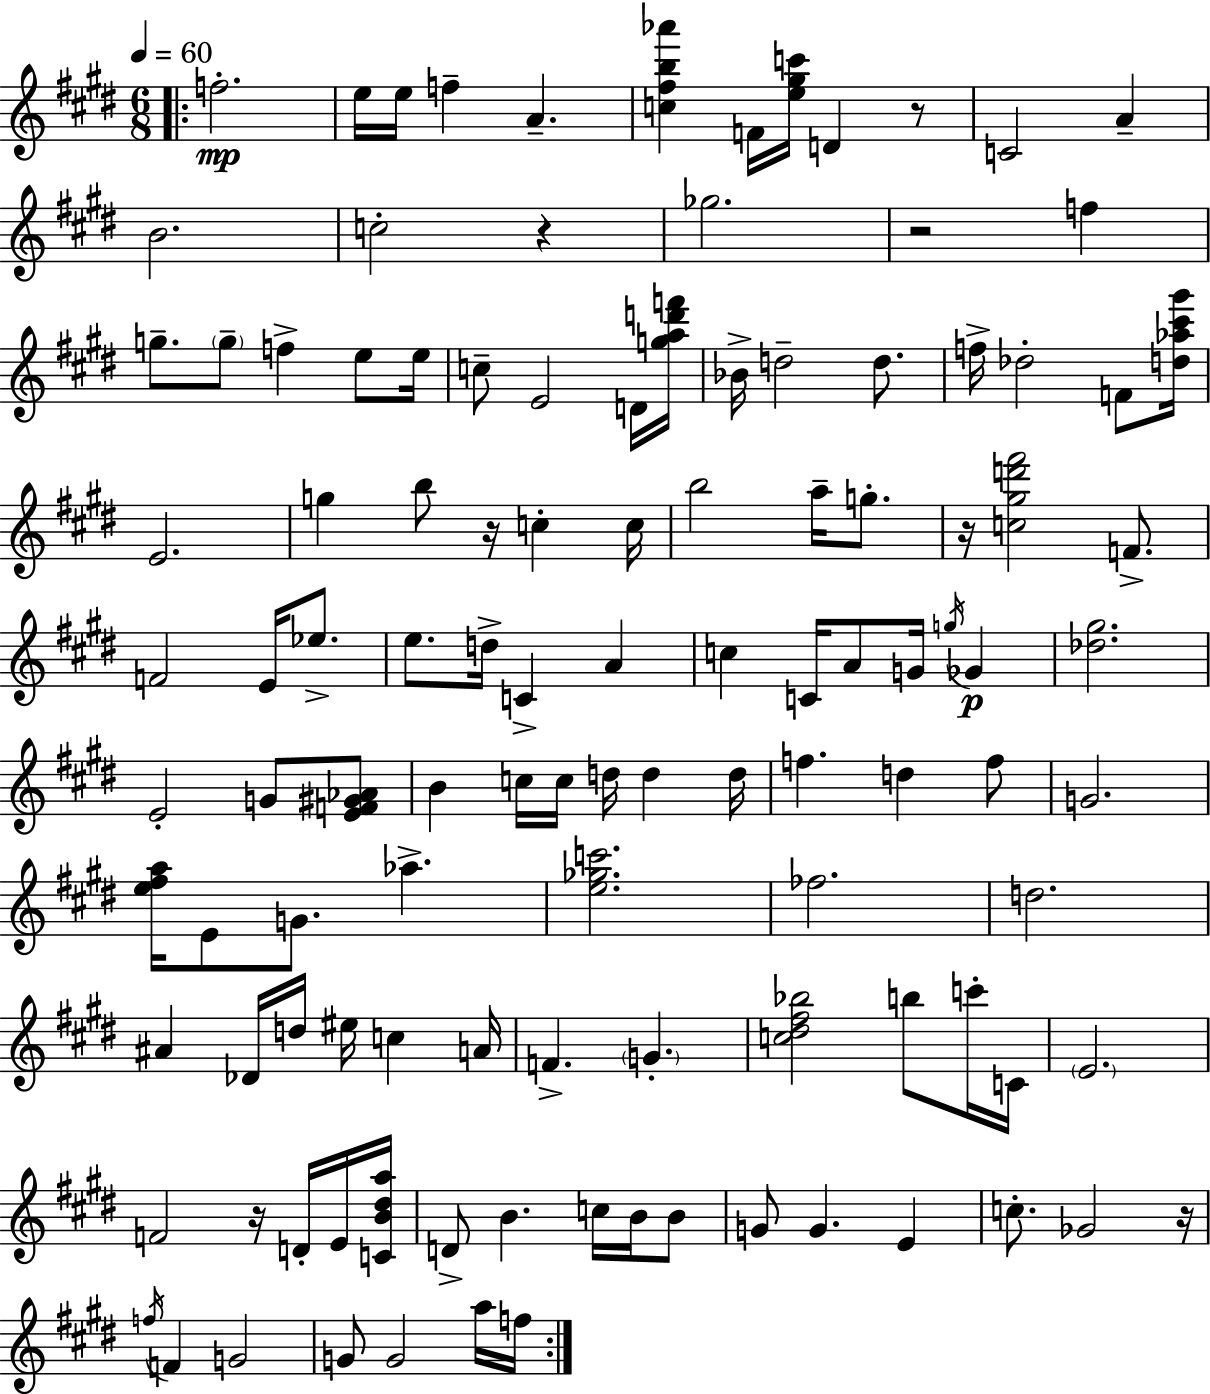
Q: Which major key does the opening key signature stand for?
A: E major